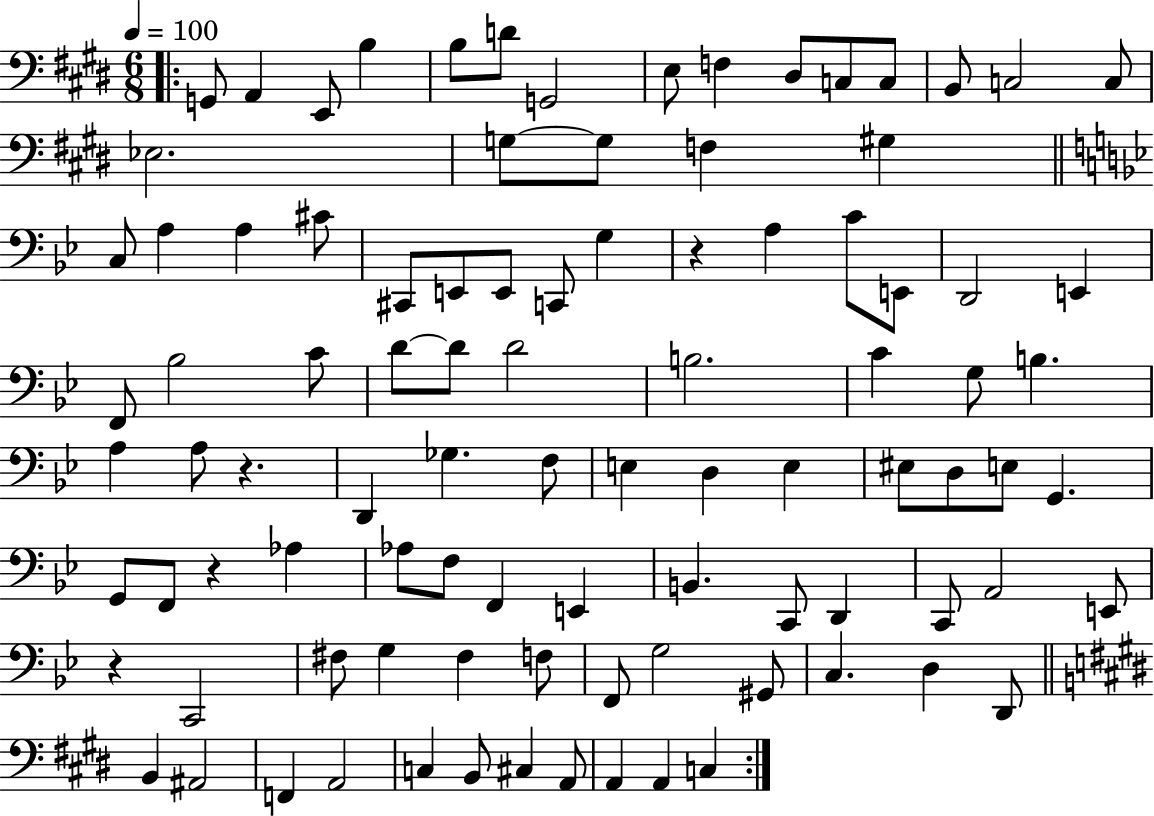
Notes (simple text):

G2/e A2/q E2/e B3/q B3/e D4/e G2/h E3/e F3/q D#3/e C3/e C3/e B2/e C3/h C3/e Eb3/h. G3/e G3/e F3/q G#3/q C3/e A3/q A3/q C#4/e C#2/e E2/e E2/e C2/e G3/q R/q A3/q C4/e E2/e D2/h E2/q F2/e Bb3/h C4/e D4/e D4/e D4/h B3/h. C4/q G3/e B3/q. A3/q A3/e R/q. D2/q Gb3/q. F3/e E3/q D3/q E3/q E#3/e D3/e E3/e G2/q. G2/e F2/e R/q Ab3/q Ab3/e F3/e F2/q E2/q B2/q. C2/e D2/q C2/e A2/h E2/e R/q C2/h F#3/e G3/q F#3/q F3/e F2/e G3/h G#2/e C3/q. D3/q D2/e B2/q A#2/h F2/q A2/h C3/q B2/e C#3/q A2/e A2/q A2/q C3/q